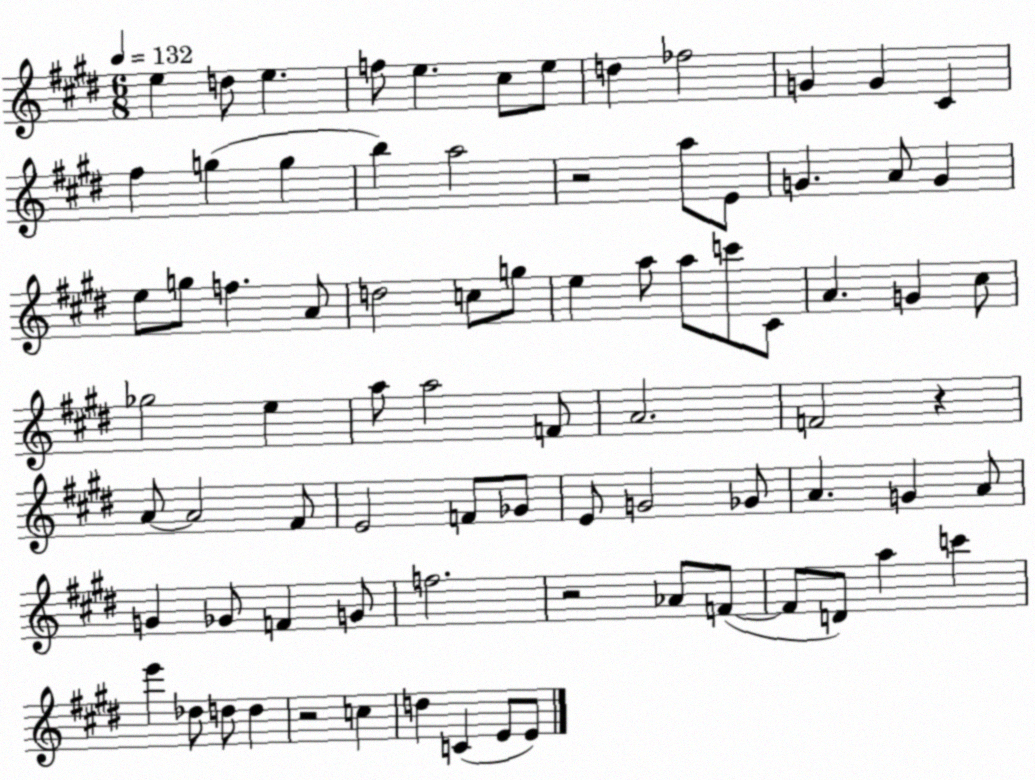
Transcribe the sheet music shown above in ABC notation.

X:1
T:
M:6/8
L:1/8
Q:1/4=132
K:E
e2 =d e3 | =f e3 c e | =d2 _f4 | =G2 =G2 C2 |
f2 (=g2 =g2 | b2) a4 | z4 a E | =G3 A =G2 |
e =g =f3 A | =d4 =c =g | e2 a a =c' ^C | A3 =G2 c |
_g4 e2 | a a4 =F | A6 | =F4 z2 |
A- A4 F | E4 =F _G | E =G4 _G | A3 =G2 A |
=G2 _G =F2 =G | =f6 | z4 _A (=F- | =F =D) a2 =c'2 |
e'2 _d =d =d2 | z4 =c2 | =d2 (=C2 E E) |]